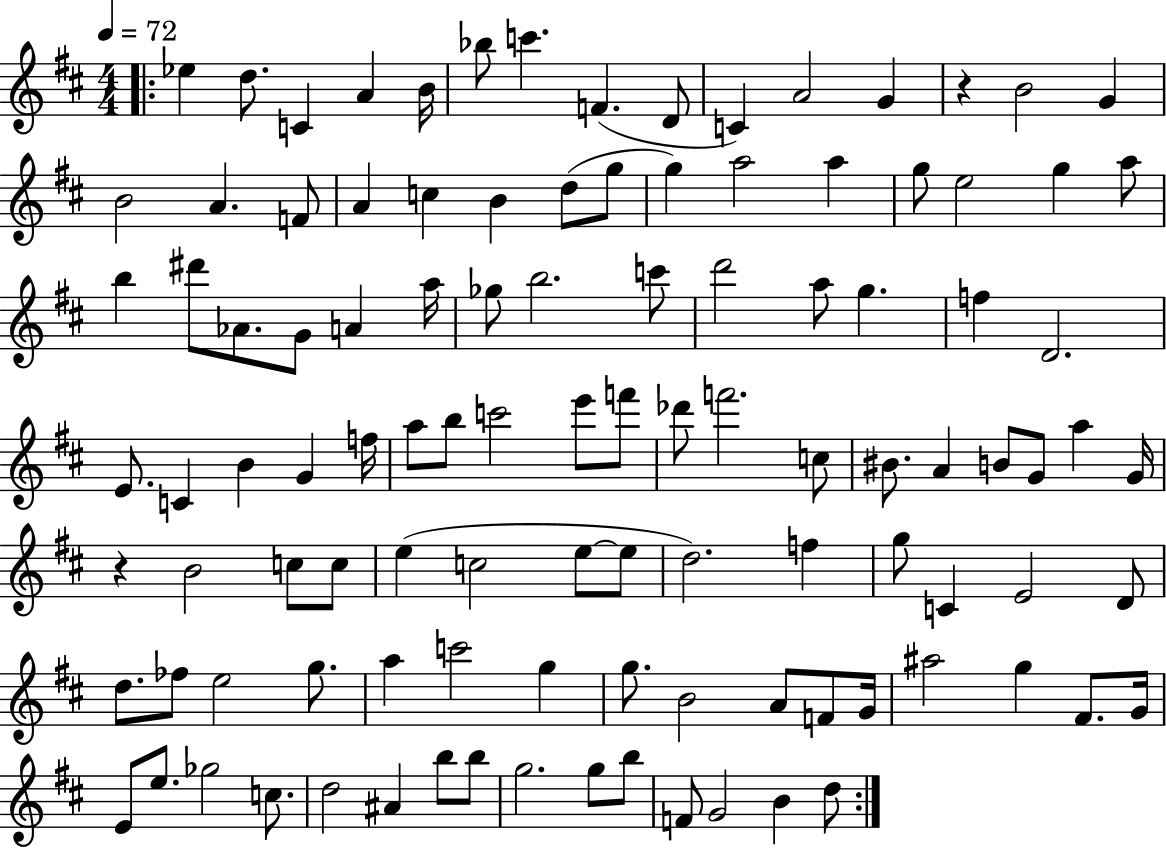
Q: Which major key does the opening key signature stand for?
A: D major